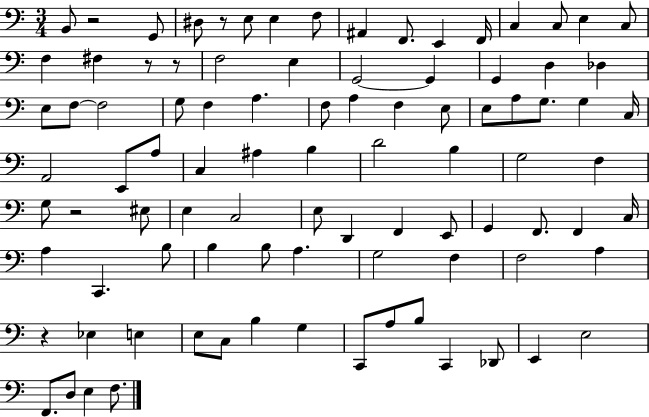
B2/e R/h G2/e D#3/e R/e E3/e E3/q F3/e A#2/q F2/e. E2/q F2/s C3/q C3/e E3/q C3/e F3/q F#3/q R/e R/e F3/h E3/q G2/h G2/q G2/q D3/q Db3/q E3/e F3/e F3/h G3/e F3/q A3/q. F3/e A3/q F3/q E3/e E3/e A3/e G3/e. G3/q C3/s A2/h E2/e A3/e C3/q A#3/q B3/q D4/h B3/q G3/h F3/q G3/e R/h E#3/e E3/q C3/h E3/e D2/q F2/q E2/e G2/q F2/e. F2/q C3/s A3/q C2/q. B3/e B3/q B3/e A3/q. G3/h F3/q F3/h A3/q R/q Eb3/q E3/q E3/e C3/e B3/q G3/q C2/e A3/e B3/e C2/q Db2/e E2/q E3/h F2/e. D3/e E3/q F3/e.